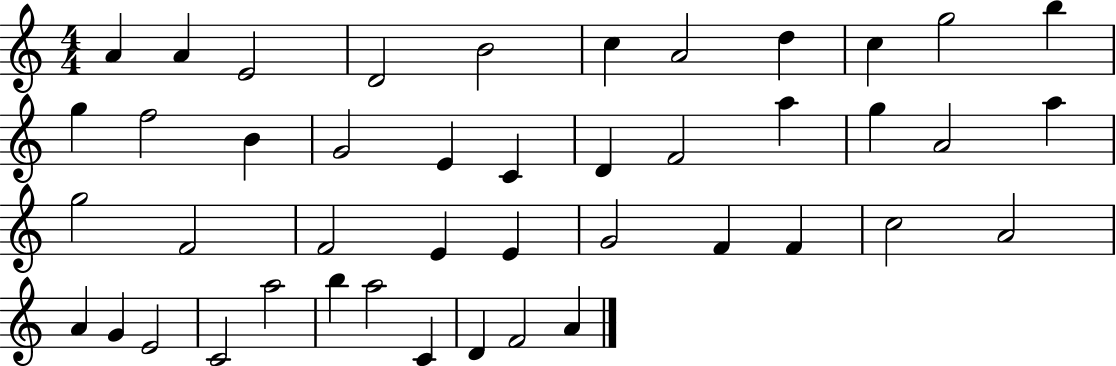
A4/q A4/q E4/h D4/h B4/h C5/q A4/h D5/q C5/q G5/h B5/q G5/q F5/h B4/q G4/h E4/q C4/q D4/q F4/h A5/q G5/q A4/h A5/q G5/h F4/h F4/h E4/q E4/q G4/h F4/q F4/q C5/h A4/h A4/q G4/q E4/h C4/h A5/h B5/q A5/h C4/q D4/q F4/h A4/q